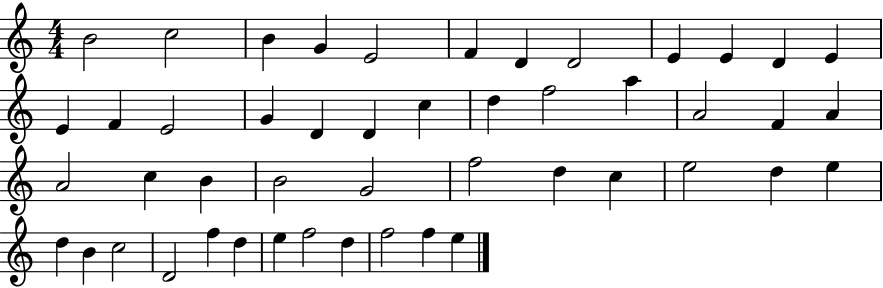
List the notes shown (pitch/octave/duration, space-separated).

B4/h C5/h B4/q G4/q E4/h F4/q D4/q D4/h E4/q E4/q D4/q E4/q E4/q F4/q E4/h G4/q D4/q D4/q C5/q D5/q F5/h A5/q A4/h F4/q A4/q A4/h C5/q B4/q B4/h G4/h F5/h D5/q C5/q E5/h D5/q E5/q D5/q B4/q C5/h D4/h F5/q D5/q E5/q F5/h D5/q F5/h F5/q E5/q